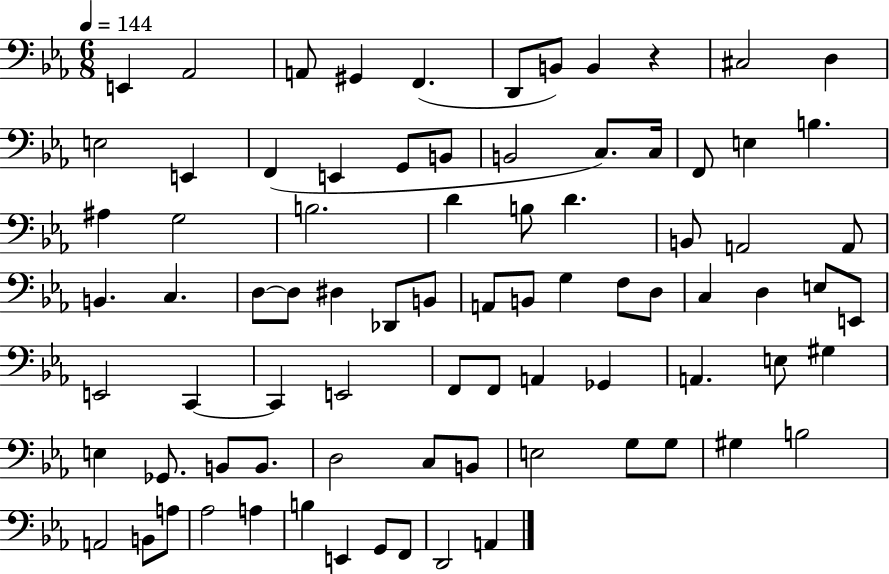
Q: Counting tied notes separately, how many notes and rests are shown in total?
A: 82